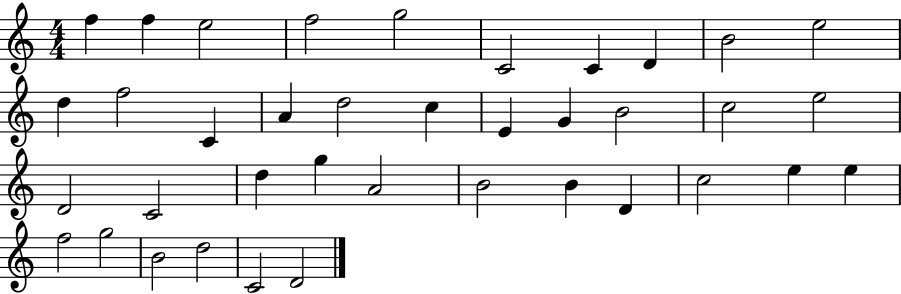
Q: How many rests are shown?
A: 0